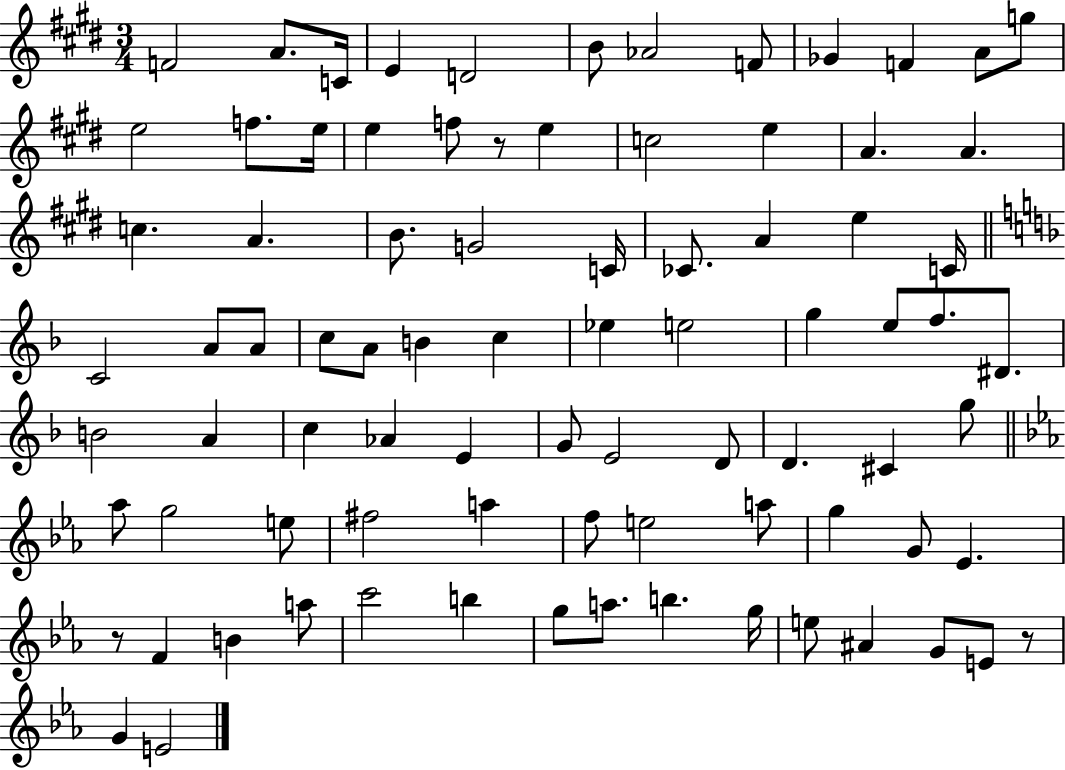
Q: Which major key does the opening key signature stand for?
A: E major